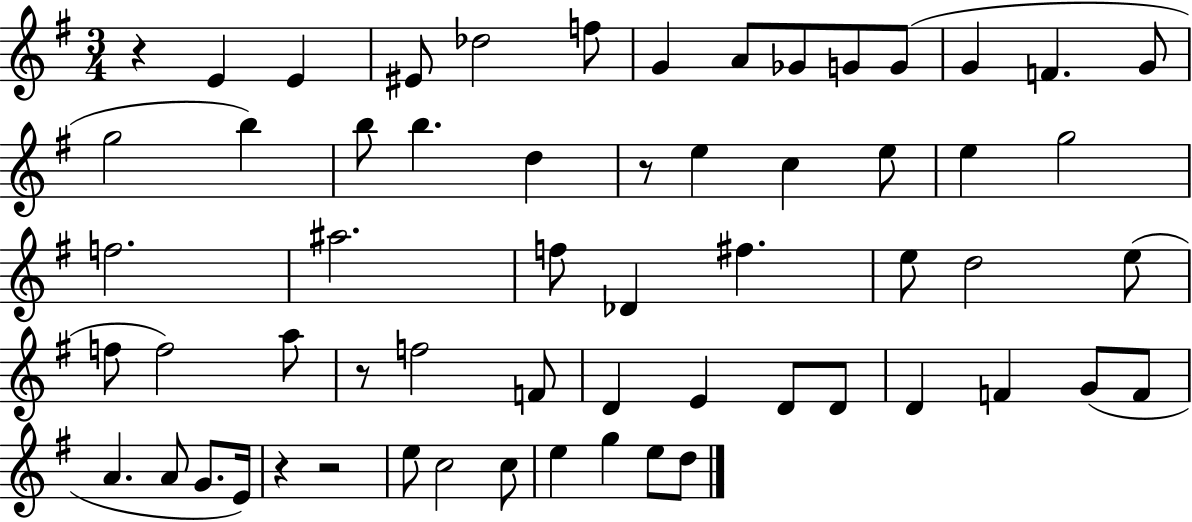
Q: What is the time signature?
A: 3/4